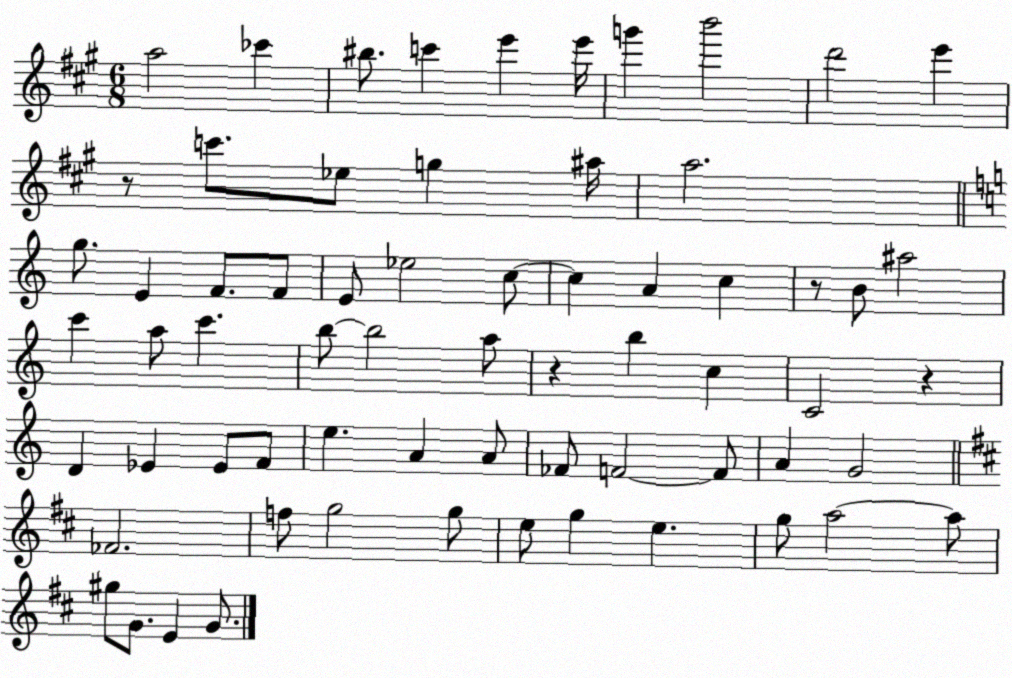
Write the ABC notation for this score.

X:1
T:
M:6/8
L:1/8
K:A
a4 _c'2 | ^b3/2 =c'2 e'2 e'/2 | =g'2 b'4 | d'4 e'2 |
z =c'3/2 _e =g2 ^a/2 | a6 ||
K:Am
g3/2 E2 F3/2 F | E _e4 c- | c2 A2 c2 | z B ^a4 |
c'2 a c'3 | b- b4 a | z2 b2 c2 | C4 z2 |
D2 _E2 _E F | e3 A2 A | _F =F4- =F | A2 G4 ||
K:Bm
_F6 | =f g4 g | e g2 e3 | g a4- a |
^g =G3/2 E2 =G3/2 |]